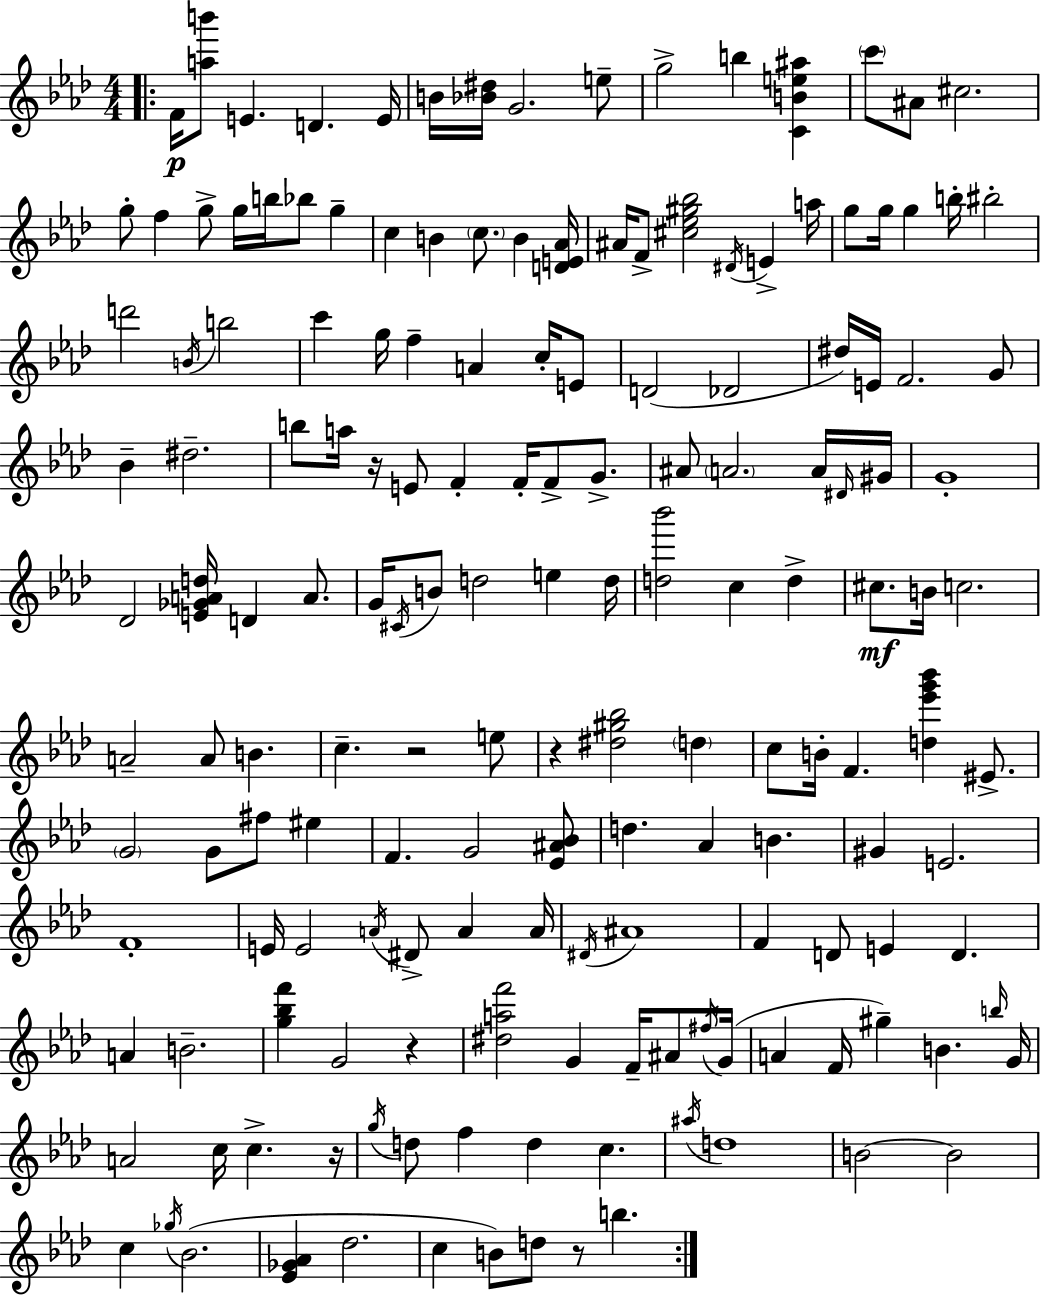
{
  \clef treble
  \numericTimeSignature
  \time 4/4
  \key aes \major
  \repeat volta 2 { \bar ".|:" f'16\p <a'' b'''>8 e'4. d'4. e'16 | b'16 <bes' dis''>16 g'2. e''8-- | g''2-> b''4 <c' b' e'' ais''>4 | \parenthesize c'''8 ais'8 cis''2. | \break g''8-. f''4 g''8-> g''16 b''16 bes''8 g''4-- | c''4 b'4 \parenthesize c''8. b'4 <d' e' aes'>16 | ais'16 f'8-> <cis'' ees'' gis'' bes''>2 \acciaccatura { dis'16 } e'4-> a''16 | g''8 g''16 g''4 b''16-. bis''2-. | \break d'''2 \acciaccatura { b'16 } b''2 | c'''4 g''16 f''4-- a'4 c''16-. e'8 | d'2( des'2 | dis''16) e'16 f'2. g'8 | \break bes'4-- dis''2.-- | b''8 a''16 r16 e'8 f'4-. f'16-. f'8-> g'8.-> | ais'8 \parenthesize a'2. a'16 \grace { dis'16 } gis'16 | g'1-. | \break des'2 <e' ges' a' d''>16 d'4 a'8. | g'16 \acciaccatura { cis'16 } b'8 d''2 e''4 d''16 | <d'' bes'''>2 c''4 d''4-> | cis''8.\mf b'16 c''2. | \break a'2-- a'8 b'4. | c''4.-- r2 e''8 | r4 <dis'' gis'' bes''>2 \parenthesize d''4 | c''8 b'16-. f'4. <d'' ees''' g''' bes'''>4 eis'8.-> | \break \parenthesize g'2 g'8 fis''8 eis''4 | f'4. g'2 <ees' ais' bes'>8 | d''4. aes'4 b'4. | gis'4 e'2. | \break f'1-. | e'16 e'2 \acciaccatura { a'16 } dis'8-> a'4 a'16 | \acciaccatura { dis'16 } ais'1 | f'4 d'8 e'4 d'4. | \break a'4 b'2.-- | <g'' bes'' f'''>4 g'2 r4 | <dis'' a'' f'''>2 g'4 f'16-- ais'8 \acciaccatura { fis''16 } g'16( | a'4 f'16 gis''4--) b'4. \grace { b''16 } g'16 | \break a'2 c''16 c''4.-> r16 | \acciaccatura { g''16 } d''8 f''4 d''4 c''4. | \acciaccatura { ais''16 } d''1 | b'2~ b'2 | \break c''4 \acciaccatura { ges''16 }( bes'2. | <ees' ges' aes'>4 des''2. | c''4 b'8) d''8 r8 b''4. | }
}